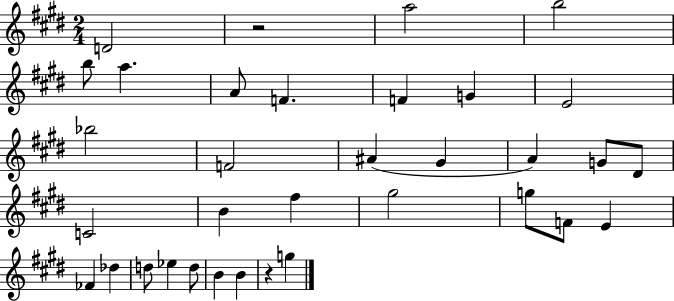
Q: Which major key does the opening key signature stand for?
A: E major